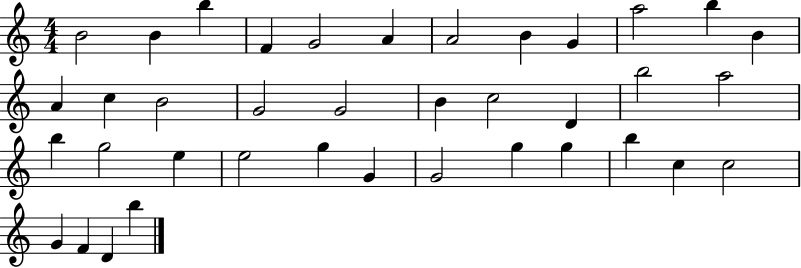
B4/h B4/q B5/q F4/q G4/h A4/q A4/h B4/q G4/q A5/h B5/q B4/q A4/q C5/q B4/h G4/h G4/h B4/q C5/h D4/q B5/h A5/h B5/q G5/h E5/q E5/h G5/q G4/q G4/h G5/q G5/q B5/q C5/q C5/h G4/q F4/q D4/q B5/q